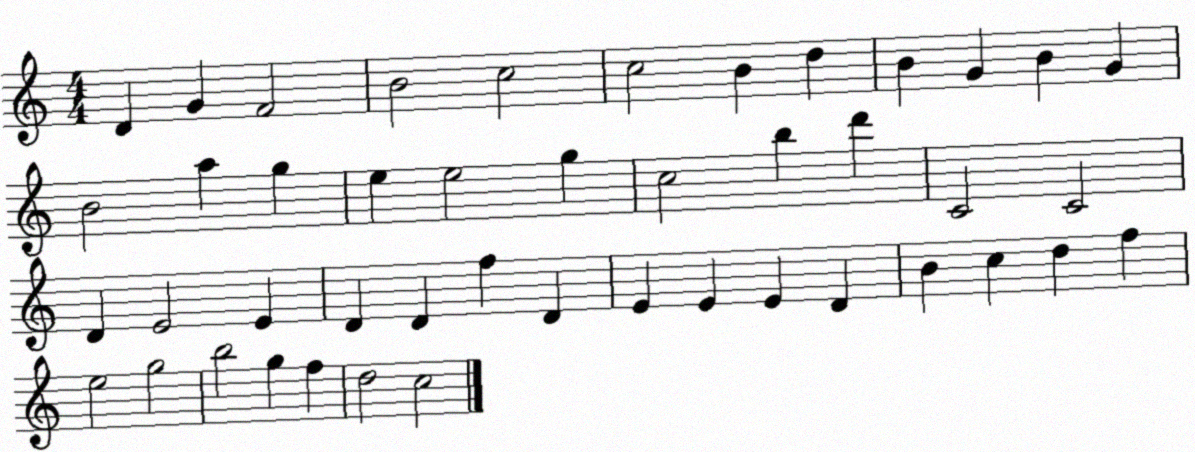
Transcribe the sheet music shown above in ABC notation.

X:1
T:
M:4/4
L:1/8
K:C
D2 G2 F4 | B4 c4 | c4 B2 d2 | B2 G2 B2 G2 |
B4 a2 g2 | e2 e4 g2 | c4 b2 d'2 | C4 C4 |
D2 E4 E2 | D2 D2 f2 D2 | E2 E2 E2 D2 | B2 c2 d2 f2 |
e4 g4 | b4 g2 f2 | d4 c4 |]